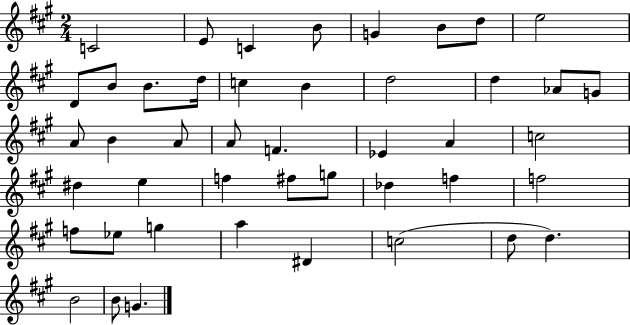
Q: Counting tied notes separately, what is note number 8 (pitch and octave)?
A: E5